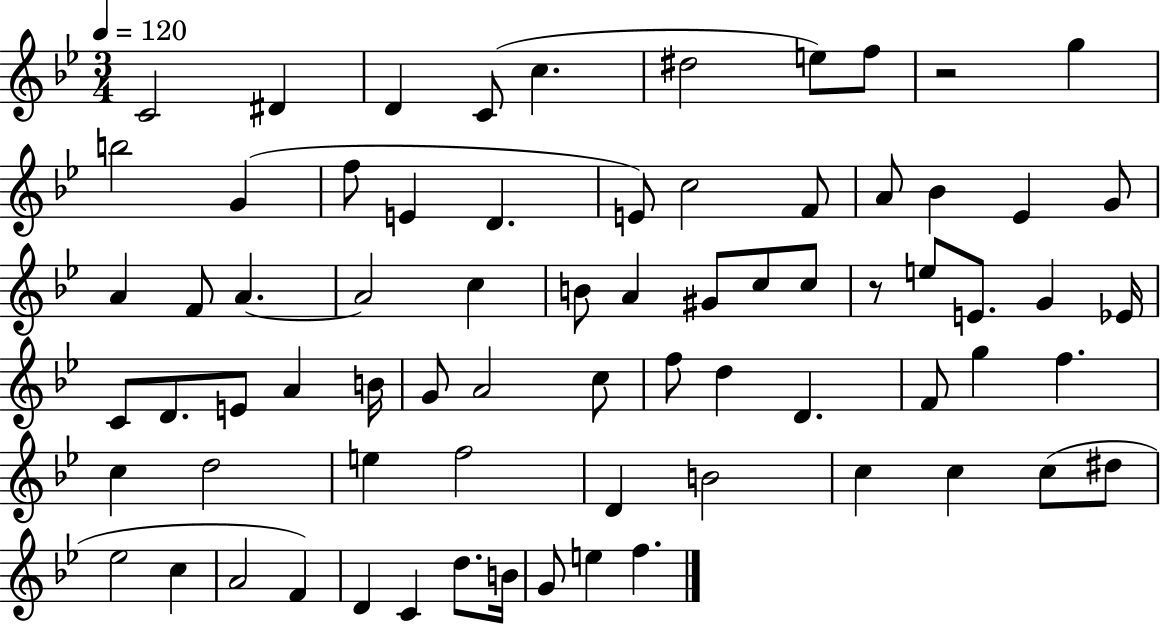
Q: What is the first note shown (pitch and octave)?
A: C4